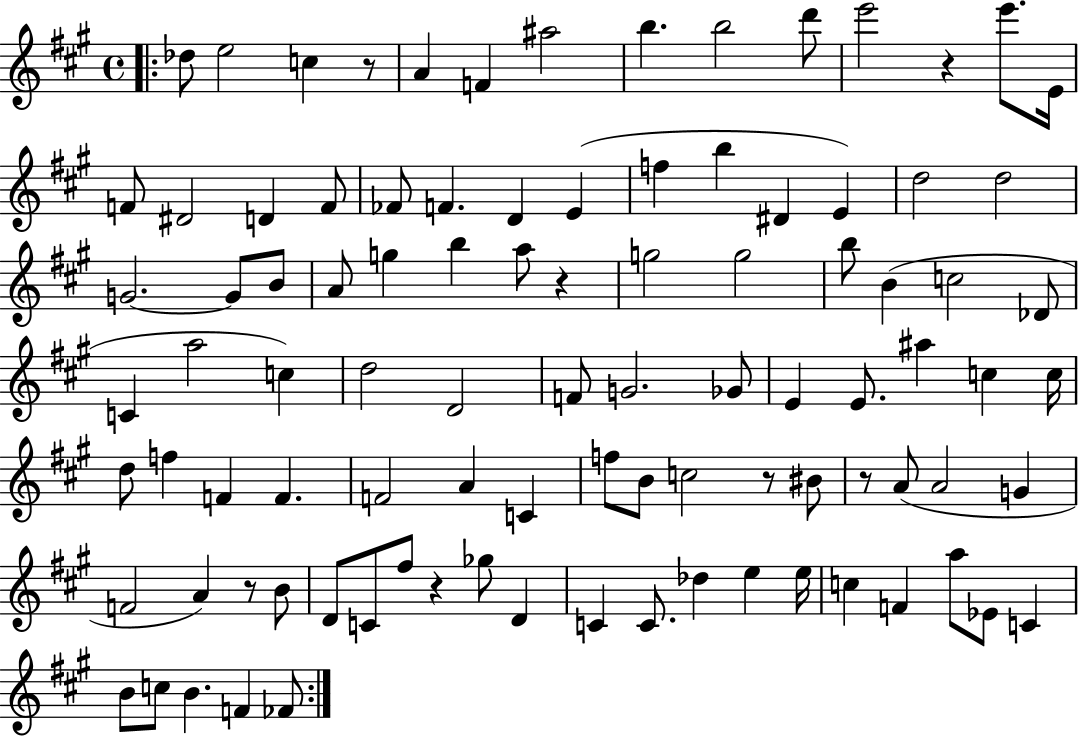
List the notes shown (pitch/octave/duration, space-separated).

Db5/e E5/h C5/q R/e A4/q F4/q A#5/h B5/q. B5/h D6/e E6/h R/q E6/e. E4/s F4/e D#4/h D4/q F4/e Fb4/e F4/q. D4/q E4/q F5/q B5/q D#4/q E4/q D5/h D5/h G4/h. G4/e B4/e A4/e G5/q B5/q A5/e R/q G5/h G5/h B5/e B4/q C5/h Db4/e C4/q A5/h C5/q D5/h D4/h F4/e G4/h. Gb4/e E4/q E4/e. A#5/q C5/q C5/s D5/e F5/q F4/q F4/q. F4/h A4/q C4/q F5/e B4/e C5/h R/e B#4/e R/e A4/e A4/h G4/q F4/h A4/q R/e B4/e D4/e C4/e F#5/e R/q Gb5/e D4/q C4/q C4/e. Db5/q E5/q E5/s C5/q F4/q A5/e Eb4/e C4/q B4/e C5/e B4/q. F4/q Fb4/e